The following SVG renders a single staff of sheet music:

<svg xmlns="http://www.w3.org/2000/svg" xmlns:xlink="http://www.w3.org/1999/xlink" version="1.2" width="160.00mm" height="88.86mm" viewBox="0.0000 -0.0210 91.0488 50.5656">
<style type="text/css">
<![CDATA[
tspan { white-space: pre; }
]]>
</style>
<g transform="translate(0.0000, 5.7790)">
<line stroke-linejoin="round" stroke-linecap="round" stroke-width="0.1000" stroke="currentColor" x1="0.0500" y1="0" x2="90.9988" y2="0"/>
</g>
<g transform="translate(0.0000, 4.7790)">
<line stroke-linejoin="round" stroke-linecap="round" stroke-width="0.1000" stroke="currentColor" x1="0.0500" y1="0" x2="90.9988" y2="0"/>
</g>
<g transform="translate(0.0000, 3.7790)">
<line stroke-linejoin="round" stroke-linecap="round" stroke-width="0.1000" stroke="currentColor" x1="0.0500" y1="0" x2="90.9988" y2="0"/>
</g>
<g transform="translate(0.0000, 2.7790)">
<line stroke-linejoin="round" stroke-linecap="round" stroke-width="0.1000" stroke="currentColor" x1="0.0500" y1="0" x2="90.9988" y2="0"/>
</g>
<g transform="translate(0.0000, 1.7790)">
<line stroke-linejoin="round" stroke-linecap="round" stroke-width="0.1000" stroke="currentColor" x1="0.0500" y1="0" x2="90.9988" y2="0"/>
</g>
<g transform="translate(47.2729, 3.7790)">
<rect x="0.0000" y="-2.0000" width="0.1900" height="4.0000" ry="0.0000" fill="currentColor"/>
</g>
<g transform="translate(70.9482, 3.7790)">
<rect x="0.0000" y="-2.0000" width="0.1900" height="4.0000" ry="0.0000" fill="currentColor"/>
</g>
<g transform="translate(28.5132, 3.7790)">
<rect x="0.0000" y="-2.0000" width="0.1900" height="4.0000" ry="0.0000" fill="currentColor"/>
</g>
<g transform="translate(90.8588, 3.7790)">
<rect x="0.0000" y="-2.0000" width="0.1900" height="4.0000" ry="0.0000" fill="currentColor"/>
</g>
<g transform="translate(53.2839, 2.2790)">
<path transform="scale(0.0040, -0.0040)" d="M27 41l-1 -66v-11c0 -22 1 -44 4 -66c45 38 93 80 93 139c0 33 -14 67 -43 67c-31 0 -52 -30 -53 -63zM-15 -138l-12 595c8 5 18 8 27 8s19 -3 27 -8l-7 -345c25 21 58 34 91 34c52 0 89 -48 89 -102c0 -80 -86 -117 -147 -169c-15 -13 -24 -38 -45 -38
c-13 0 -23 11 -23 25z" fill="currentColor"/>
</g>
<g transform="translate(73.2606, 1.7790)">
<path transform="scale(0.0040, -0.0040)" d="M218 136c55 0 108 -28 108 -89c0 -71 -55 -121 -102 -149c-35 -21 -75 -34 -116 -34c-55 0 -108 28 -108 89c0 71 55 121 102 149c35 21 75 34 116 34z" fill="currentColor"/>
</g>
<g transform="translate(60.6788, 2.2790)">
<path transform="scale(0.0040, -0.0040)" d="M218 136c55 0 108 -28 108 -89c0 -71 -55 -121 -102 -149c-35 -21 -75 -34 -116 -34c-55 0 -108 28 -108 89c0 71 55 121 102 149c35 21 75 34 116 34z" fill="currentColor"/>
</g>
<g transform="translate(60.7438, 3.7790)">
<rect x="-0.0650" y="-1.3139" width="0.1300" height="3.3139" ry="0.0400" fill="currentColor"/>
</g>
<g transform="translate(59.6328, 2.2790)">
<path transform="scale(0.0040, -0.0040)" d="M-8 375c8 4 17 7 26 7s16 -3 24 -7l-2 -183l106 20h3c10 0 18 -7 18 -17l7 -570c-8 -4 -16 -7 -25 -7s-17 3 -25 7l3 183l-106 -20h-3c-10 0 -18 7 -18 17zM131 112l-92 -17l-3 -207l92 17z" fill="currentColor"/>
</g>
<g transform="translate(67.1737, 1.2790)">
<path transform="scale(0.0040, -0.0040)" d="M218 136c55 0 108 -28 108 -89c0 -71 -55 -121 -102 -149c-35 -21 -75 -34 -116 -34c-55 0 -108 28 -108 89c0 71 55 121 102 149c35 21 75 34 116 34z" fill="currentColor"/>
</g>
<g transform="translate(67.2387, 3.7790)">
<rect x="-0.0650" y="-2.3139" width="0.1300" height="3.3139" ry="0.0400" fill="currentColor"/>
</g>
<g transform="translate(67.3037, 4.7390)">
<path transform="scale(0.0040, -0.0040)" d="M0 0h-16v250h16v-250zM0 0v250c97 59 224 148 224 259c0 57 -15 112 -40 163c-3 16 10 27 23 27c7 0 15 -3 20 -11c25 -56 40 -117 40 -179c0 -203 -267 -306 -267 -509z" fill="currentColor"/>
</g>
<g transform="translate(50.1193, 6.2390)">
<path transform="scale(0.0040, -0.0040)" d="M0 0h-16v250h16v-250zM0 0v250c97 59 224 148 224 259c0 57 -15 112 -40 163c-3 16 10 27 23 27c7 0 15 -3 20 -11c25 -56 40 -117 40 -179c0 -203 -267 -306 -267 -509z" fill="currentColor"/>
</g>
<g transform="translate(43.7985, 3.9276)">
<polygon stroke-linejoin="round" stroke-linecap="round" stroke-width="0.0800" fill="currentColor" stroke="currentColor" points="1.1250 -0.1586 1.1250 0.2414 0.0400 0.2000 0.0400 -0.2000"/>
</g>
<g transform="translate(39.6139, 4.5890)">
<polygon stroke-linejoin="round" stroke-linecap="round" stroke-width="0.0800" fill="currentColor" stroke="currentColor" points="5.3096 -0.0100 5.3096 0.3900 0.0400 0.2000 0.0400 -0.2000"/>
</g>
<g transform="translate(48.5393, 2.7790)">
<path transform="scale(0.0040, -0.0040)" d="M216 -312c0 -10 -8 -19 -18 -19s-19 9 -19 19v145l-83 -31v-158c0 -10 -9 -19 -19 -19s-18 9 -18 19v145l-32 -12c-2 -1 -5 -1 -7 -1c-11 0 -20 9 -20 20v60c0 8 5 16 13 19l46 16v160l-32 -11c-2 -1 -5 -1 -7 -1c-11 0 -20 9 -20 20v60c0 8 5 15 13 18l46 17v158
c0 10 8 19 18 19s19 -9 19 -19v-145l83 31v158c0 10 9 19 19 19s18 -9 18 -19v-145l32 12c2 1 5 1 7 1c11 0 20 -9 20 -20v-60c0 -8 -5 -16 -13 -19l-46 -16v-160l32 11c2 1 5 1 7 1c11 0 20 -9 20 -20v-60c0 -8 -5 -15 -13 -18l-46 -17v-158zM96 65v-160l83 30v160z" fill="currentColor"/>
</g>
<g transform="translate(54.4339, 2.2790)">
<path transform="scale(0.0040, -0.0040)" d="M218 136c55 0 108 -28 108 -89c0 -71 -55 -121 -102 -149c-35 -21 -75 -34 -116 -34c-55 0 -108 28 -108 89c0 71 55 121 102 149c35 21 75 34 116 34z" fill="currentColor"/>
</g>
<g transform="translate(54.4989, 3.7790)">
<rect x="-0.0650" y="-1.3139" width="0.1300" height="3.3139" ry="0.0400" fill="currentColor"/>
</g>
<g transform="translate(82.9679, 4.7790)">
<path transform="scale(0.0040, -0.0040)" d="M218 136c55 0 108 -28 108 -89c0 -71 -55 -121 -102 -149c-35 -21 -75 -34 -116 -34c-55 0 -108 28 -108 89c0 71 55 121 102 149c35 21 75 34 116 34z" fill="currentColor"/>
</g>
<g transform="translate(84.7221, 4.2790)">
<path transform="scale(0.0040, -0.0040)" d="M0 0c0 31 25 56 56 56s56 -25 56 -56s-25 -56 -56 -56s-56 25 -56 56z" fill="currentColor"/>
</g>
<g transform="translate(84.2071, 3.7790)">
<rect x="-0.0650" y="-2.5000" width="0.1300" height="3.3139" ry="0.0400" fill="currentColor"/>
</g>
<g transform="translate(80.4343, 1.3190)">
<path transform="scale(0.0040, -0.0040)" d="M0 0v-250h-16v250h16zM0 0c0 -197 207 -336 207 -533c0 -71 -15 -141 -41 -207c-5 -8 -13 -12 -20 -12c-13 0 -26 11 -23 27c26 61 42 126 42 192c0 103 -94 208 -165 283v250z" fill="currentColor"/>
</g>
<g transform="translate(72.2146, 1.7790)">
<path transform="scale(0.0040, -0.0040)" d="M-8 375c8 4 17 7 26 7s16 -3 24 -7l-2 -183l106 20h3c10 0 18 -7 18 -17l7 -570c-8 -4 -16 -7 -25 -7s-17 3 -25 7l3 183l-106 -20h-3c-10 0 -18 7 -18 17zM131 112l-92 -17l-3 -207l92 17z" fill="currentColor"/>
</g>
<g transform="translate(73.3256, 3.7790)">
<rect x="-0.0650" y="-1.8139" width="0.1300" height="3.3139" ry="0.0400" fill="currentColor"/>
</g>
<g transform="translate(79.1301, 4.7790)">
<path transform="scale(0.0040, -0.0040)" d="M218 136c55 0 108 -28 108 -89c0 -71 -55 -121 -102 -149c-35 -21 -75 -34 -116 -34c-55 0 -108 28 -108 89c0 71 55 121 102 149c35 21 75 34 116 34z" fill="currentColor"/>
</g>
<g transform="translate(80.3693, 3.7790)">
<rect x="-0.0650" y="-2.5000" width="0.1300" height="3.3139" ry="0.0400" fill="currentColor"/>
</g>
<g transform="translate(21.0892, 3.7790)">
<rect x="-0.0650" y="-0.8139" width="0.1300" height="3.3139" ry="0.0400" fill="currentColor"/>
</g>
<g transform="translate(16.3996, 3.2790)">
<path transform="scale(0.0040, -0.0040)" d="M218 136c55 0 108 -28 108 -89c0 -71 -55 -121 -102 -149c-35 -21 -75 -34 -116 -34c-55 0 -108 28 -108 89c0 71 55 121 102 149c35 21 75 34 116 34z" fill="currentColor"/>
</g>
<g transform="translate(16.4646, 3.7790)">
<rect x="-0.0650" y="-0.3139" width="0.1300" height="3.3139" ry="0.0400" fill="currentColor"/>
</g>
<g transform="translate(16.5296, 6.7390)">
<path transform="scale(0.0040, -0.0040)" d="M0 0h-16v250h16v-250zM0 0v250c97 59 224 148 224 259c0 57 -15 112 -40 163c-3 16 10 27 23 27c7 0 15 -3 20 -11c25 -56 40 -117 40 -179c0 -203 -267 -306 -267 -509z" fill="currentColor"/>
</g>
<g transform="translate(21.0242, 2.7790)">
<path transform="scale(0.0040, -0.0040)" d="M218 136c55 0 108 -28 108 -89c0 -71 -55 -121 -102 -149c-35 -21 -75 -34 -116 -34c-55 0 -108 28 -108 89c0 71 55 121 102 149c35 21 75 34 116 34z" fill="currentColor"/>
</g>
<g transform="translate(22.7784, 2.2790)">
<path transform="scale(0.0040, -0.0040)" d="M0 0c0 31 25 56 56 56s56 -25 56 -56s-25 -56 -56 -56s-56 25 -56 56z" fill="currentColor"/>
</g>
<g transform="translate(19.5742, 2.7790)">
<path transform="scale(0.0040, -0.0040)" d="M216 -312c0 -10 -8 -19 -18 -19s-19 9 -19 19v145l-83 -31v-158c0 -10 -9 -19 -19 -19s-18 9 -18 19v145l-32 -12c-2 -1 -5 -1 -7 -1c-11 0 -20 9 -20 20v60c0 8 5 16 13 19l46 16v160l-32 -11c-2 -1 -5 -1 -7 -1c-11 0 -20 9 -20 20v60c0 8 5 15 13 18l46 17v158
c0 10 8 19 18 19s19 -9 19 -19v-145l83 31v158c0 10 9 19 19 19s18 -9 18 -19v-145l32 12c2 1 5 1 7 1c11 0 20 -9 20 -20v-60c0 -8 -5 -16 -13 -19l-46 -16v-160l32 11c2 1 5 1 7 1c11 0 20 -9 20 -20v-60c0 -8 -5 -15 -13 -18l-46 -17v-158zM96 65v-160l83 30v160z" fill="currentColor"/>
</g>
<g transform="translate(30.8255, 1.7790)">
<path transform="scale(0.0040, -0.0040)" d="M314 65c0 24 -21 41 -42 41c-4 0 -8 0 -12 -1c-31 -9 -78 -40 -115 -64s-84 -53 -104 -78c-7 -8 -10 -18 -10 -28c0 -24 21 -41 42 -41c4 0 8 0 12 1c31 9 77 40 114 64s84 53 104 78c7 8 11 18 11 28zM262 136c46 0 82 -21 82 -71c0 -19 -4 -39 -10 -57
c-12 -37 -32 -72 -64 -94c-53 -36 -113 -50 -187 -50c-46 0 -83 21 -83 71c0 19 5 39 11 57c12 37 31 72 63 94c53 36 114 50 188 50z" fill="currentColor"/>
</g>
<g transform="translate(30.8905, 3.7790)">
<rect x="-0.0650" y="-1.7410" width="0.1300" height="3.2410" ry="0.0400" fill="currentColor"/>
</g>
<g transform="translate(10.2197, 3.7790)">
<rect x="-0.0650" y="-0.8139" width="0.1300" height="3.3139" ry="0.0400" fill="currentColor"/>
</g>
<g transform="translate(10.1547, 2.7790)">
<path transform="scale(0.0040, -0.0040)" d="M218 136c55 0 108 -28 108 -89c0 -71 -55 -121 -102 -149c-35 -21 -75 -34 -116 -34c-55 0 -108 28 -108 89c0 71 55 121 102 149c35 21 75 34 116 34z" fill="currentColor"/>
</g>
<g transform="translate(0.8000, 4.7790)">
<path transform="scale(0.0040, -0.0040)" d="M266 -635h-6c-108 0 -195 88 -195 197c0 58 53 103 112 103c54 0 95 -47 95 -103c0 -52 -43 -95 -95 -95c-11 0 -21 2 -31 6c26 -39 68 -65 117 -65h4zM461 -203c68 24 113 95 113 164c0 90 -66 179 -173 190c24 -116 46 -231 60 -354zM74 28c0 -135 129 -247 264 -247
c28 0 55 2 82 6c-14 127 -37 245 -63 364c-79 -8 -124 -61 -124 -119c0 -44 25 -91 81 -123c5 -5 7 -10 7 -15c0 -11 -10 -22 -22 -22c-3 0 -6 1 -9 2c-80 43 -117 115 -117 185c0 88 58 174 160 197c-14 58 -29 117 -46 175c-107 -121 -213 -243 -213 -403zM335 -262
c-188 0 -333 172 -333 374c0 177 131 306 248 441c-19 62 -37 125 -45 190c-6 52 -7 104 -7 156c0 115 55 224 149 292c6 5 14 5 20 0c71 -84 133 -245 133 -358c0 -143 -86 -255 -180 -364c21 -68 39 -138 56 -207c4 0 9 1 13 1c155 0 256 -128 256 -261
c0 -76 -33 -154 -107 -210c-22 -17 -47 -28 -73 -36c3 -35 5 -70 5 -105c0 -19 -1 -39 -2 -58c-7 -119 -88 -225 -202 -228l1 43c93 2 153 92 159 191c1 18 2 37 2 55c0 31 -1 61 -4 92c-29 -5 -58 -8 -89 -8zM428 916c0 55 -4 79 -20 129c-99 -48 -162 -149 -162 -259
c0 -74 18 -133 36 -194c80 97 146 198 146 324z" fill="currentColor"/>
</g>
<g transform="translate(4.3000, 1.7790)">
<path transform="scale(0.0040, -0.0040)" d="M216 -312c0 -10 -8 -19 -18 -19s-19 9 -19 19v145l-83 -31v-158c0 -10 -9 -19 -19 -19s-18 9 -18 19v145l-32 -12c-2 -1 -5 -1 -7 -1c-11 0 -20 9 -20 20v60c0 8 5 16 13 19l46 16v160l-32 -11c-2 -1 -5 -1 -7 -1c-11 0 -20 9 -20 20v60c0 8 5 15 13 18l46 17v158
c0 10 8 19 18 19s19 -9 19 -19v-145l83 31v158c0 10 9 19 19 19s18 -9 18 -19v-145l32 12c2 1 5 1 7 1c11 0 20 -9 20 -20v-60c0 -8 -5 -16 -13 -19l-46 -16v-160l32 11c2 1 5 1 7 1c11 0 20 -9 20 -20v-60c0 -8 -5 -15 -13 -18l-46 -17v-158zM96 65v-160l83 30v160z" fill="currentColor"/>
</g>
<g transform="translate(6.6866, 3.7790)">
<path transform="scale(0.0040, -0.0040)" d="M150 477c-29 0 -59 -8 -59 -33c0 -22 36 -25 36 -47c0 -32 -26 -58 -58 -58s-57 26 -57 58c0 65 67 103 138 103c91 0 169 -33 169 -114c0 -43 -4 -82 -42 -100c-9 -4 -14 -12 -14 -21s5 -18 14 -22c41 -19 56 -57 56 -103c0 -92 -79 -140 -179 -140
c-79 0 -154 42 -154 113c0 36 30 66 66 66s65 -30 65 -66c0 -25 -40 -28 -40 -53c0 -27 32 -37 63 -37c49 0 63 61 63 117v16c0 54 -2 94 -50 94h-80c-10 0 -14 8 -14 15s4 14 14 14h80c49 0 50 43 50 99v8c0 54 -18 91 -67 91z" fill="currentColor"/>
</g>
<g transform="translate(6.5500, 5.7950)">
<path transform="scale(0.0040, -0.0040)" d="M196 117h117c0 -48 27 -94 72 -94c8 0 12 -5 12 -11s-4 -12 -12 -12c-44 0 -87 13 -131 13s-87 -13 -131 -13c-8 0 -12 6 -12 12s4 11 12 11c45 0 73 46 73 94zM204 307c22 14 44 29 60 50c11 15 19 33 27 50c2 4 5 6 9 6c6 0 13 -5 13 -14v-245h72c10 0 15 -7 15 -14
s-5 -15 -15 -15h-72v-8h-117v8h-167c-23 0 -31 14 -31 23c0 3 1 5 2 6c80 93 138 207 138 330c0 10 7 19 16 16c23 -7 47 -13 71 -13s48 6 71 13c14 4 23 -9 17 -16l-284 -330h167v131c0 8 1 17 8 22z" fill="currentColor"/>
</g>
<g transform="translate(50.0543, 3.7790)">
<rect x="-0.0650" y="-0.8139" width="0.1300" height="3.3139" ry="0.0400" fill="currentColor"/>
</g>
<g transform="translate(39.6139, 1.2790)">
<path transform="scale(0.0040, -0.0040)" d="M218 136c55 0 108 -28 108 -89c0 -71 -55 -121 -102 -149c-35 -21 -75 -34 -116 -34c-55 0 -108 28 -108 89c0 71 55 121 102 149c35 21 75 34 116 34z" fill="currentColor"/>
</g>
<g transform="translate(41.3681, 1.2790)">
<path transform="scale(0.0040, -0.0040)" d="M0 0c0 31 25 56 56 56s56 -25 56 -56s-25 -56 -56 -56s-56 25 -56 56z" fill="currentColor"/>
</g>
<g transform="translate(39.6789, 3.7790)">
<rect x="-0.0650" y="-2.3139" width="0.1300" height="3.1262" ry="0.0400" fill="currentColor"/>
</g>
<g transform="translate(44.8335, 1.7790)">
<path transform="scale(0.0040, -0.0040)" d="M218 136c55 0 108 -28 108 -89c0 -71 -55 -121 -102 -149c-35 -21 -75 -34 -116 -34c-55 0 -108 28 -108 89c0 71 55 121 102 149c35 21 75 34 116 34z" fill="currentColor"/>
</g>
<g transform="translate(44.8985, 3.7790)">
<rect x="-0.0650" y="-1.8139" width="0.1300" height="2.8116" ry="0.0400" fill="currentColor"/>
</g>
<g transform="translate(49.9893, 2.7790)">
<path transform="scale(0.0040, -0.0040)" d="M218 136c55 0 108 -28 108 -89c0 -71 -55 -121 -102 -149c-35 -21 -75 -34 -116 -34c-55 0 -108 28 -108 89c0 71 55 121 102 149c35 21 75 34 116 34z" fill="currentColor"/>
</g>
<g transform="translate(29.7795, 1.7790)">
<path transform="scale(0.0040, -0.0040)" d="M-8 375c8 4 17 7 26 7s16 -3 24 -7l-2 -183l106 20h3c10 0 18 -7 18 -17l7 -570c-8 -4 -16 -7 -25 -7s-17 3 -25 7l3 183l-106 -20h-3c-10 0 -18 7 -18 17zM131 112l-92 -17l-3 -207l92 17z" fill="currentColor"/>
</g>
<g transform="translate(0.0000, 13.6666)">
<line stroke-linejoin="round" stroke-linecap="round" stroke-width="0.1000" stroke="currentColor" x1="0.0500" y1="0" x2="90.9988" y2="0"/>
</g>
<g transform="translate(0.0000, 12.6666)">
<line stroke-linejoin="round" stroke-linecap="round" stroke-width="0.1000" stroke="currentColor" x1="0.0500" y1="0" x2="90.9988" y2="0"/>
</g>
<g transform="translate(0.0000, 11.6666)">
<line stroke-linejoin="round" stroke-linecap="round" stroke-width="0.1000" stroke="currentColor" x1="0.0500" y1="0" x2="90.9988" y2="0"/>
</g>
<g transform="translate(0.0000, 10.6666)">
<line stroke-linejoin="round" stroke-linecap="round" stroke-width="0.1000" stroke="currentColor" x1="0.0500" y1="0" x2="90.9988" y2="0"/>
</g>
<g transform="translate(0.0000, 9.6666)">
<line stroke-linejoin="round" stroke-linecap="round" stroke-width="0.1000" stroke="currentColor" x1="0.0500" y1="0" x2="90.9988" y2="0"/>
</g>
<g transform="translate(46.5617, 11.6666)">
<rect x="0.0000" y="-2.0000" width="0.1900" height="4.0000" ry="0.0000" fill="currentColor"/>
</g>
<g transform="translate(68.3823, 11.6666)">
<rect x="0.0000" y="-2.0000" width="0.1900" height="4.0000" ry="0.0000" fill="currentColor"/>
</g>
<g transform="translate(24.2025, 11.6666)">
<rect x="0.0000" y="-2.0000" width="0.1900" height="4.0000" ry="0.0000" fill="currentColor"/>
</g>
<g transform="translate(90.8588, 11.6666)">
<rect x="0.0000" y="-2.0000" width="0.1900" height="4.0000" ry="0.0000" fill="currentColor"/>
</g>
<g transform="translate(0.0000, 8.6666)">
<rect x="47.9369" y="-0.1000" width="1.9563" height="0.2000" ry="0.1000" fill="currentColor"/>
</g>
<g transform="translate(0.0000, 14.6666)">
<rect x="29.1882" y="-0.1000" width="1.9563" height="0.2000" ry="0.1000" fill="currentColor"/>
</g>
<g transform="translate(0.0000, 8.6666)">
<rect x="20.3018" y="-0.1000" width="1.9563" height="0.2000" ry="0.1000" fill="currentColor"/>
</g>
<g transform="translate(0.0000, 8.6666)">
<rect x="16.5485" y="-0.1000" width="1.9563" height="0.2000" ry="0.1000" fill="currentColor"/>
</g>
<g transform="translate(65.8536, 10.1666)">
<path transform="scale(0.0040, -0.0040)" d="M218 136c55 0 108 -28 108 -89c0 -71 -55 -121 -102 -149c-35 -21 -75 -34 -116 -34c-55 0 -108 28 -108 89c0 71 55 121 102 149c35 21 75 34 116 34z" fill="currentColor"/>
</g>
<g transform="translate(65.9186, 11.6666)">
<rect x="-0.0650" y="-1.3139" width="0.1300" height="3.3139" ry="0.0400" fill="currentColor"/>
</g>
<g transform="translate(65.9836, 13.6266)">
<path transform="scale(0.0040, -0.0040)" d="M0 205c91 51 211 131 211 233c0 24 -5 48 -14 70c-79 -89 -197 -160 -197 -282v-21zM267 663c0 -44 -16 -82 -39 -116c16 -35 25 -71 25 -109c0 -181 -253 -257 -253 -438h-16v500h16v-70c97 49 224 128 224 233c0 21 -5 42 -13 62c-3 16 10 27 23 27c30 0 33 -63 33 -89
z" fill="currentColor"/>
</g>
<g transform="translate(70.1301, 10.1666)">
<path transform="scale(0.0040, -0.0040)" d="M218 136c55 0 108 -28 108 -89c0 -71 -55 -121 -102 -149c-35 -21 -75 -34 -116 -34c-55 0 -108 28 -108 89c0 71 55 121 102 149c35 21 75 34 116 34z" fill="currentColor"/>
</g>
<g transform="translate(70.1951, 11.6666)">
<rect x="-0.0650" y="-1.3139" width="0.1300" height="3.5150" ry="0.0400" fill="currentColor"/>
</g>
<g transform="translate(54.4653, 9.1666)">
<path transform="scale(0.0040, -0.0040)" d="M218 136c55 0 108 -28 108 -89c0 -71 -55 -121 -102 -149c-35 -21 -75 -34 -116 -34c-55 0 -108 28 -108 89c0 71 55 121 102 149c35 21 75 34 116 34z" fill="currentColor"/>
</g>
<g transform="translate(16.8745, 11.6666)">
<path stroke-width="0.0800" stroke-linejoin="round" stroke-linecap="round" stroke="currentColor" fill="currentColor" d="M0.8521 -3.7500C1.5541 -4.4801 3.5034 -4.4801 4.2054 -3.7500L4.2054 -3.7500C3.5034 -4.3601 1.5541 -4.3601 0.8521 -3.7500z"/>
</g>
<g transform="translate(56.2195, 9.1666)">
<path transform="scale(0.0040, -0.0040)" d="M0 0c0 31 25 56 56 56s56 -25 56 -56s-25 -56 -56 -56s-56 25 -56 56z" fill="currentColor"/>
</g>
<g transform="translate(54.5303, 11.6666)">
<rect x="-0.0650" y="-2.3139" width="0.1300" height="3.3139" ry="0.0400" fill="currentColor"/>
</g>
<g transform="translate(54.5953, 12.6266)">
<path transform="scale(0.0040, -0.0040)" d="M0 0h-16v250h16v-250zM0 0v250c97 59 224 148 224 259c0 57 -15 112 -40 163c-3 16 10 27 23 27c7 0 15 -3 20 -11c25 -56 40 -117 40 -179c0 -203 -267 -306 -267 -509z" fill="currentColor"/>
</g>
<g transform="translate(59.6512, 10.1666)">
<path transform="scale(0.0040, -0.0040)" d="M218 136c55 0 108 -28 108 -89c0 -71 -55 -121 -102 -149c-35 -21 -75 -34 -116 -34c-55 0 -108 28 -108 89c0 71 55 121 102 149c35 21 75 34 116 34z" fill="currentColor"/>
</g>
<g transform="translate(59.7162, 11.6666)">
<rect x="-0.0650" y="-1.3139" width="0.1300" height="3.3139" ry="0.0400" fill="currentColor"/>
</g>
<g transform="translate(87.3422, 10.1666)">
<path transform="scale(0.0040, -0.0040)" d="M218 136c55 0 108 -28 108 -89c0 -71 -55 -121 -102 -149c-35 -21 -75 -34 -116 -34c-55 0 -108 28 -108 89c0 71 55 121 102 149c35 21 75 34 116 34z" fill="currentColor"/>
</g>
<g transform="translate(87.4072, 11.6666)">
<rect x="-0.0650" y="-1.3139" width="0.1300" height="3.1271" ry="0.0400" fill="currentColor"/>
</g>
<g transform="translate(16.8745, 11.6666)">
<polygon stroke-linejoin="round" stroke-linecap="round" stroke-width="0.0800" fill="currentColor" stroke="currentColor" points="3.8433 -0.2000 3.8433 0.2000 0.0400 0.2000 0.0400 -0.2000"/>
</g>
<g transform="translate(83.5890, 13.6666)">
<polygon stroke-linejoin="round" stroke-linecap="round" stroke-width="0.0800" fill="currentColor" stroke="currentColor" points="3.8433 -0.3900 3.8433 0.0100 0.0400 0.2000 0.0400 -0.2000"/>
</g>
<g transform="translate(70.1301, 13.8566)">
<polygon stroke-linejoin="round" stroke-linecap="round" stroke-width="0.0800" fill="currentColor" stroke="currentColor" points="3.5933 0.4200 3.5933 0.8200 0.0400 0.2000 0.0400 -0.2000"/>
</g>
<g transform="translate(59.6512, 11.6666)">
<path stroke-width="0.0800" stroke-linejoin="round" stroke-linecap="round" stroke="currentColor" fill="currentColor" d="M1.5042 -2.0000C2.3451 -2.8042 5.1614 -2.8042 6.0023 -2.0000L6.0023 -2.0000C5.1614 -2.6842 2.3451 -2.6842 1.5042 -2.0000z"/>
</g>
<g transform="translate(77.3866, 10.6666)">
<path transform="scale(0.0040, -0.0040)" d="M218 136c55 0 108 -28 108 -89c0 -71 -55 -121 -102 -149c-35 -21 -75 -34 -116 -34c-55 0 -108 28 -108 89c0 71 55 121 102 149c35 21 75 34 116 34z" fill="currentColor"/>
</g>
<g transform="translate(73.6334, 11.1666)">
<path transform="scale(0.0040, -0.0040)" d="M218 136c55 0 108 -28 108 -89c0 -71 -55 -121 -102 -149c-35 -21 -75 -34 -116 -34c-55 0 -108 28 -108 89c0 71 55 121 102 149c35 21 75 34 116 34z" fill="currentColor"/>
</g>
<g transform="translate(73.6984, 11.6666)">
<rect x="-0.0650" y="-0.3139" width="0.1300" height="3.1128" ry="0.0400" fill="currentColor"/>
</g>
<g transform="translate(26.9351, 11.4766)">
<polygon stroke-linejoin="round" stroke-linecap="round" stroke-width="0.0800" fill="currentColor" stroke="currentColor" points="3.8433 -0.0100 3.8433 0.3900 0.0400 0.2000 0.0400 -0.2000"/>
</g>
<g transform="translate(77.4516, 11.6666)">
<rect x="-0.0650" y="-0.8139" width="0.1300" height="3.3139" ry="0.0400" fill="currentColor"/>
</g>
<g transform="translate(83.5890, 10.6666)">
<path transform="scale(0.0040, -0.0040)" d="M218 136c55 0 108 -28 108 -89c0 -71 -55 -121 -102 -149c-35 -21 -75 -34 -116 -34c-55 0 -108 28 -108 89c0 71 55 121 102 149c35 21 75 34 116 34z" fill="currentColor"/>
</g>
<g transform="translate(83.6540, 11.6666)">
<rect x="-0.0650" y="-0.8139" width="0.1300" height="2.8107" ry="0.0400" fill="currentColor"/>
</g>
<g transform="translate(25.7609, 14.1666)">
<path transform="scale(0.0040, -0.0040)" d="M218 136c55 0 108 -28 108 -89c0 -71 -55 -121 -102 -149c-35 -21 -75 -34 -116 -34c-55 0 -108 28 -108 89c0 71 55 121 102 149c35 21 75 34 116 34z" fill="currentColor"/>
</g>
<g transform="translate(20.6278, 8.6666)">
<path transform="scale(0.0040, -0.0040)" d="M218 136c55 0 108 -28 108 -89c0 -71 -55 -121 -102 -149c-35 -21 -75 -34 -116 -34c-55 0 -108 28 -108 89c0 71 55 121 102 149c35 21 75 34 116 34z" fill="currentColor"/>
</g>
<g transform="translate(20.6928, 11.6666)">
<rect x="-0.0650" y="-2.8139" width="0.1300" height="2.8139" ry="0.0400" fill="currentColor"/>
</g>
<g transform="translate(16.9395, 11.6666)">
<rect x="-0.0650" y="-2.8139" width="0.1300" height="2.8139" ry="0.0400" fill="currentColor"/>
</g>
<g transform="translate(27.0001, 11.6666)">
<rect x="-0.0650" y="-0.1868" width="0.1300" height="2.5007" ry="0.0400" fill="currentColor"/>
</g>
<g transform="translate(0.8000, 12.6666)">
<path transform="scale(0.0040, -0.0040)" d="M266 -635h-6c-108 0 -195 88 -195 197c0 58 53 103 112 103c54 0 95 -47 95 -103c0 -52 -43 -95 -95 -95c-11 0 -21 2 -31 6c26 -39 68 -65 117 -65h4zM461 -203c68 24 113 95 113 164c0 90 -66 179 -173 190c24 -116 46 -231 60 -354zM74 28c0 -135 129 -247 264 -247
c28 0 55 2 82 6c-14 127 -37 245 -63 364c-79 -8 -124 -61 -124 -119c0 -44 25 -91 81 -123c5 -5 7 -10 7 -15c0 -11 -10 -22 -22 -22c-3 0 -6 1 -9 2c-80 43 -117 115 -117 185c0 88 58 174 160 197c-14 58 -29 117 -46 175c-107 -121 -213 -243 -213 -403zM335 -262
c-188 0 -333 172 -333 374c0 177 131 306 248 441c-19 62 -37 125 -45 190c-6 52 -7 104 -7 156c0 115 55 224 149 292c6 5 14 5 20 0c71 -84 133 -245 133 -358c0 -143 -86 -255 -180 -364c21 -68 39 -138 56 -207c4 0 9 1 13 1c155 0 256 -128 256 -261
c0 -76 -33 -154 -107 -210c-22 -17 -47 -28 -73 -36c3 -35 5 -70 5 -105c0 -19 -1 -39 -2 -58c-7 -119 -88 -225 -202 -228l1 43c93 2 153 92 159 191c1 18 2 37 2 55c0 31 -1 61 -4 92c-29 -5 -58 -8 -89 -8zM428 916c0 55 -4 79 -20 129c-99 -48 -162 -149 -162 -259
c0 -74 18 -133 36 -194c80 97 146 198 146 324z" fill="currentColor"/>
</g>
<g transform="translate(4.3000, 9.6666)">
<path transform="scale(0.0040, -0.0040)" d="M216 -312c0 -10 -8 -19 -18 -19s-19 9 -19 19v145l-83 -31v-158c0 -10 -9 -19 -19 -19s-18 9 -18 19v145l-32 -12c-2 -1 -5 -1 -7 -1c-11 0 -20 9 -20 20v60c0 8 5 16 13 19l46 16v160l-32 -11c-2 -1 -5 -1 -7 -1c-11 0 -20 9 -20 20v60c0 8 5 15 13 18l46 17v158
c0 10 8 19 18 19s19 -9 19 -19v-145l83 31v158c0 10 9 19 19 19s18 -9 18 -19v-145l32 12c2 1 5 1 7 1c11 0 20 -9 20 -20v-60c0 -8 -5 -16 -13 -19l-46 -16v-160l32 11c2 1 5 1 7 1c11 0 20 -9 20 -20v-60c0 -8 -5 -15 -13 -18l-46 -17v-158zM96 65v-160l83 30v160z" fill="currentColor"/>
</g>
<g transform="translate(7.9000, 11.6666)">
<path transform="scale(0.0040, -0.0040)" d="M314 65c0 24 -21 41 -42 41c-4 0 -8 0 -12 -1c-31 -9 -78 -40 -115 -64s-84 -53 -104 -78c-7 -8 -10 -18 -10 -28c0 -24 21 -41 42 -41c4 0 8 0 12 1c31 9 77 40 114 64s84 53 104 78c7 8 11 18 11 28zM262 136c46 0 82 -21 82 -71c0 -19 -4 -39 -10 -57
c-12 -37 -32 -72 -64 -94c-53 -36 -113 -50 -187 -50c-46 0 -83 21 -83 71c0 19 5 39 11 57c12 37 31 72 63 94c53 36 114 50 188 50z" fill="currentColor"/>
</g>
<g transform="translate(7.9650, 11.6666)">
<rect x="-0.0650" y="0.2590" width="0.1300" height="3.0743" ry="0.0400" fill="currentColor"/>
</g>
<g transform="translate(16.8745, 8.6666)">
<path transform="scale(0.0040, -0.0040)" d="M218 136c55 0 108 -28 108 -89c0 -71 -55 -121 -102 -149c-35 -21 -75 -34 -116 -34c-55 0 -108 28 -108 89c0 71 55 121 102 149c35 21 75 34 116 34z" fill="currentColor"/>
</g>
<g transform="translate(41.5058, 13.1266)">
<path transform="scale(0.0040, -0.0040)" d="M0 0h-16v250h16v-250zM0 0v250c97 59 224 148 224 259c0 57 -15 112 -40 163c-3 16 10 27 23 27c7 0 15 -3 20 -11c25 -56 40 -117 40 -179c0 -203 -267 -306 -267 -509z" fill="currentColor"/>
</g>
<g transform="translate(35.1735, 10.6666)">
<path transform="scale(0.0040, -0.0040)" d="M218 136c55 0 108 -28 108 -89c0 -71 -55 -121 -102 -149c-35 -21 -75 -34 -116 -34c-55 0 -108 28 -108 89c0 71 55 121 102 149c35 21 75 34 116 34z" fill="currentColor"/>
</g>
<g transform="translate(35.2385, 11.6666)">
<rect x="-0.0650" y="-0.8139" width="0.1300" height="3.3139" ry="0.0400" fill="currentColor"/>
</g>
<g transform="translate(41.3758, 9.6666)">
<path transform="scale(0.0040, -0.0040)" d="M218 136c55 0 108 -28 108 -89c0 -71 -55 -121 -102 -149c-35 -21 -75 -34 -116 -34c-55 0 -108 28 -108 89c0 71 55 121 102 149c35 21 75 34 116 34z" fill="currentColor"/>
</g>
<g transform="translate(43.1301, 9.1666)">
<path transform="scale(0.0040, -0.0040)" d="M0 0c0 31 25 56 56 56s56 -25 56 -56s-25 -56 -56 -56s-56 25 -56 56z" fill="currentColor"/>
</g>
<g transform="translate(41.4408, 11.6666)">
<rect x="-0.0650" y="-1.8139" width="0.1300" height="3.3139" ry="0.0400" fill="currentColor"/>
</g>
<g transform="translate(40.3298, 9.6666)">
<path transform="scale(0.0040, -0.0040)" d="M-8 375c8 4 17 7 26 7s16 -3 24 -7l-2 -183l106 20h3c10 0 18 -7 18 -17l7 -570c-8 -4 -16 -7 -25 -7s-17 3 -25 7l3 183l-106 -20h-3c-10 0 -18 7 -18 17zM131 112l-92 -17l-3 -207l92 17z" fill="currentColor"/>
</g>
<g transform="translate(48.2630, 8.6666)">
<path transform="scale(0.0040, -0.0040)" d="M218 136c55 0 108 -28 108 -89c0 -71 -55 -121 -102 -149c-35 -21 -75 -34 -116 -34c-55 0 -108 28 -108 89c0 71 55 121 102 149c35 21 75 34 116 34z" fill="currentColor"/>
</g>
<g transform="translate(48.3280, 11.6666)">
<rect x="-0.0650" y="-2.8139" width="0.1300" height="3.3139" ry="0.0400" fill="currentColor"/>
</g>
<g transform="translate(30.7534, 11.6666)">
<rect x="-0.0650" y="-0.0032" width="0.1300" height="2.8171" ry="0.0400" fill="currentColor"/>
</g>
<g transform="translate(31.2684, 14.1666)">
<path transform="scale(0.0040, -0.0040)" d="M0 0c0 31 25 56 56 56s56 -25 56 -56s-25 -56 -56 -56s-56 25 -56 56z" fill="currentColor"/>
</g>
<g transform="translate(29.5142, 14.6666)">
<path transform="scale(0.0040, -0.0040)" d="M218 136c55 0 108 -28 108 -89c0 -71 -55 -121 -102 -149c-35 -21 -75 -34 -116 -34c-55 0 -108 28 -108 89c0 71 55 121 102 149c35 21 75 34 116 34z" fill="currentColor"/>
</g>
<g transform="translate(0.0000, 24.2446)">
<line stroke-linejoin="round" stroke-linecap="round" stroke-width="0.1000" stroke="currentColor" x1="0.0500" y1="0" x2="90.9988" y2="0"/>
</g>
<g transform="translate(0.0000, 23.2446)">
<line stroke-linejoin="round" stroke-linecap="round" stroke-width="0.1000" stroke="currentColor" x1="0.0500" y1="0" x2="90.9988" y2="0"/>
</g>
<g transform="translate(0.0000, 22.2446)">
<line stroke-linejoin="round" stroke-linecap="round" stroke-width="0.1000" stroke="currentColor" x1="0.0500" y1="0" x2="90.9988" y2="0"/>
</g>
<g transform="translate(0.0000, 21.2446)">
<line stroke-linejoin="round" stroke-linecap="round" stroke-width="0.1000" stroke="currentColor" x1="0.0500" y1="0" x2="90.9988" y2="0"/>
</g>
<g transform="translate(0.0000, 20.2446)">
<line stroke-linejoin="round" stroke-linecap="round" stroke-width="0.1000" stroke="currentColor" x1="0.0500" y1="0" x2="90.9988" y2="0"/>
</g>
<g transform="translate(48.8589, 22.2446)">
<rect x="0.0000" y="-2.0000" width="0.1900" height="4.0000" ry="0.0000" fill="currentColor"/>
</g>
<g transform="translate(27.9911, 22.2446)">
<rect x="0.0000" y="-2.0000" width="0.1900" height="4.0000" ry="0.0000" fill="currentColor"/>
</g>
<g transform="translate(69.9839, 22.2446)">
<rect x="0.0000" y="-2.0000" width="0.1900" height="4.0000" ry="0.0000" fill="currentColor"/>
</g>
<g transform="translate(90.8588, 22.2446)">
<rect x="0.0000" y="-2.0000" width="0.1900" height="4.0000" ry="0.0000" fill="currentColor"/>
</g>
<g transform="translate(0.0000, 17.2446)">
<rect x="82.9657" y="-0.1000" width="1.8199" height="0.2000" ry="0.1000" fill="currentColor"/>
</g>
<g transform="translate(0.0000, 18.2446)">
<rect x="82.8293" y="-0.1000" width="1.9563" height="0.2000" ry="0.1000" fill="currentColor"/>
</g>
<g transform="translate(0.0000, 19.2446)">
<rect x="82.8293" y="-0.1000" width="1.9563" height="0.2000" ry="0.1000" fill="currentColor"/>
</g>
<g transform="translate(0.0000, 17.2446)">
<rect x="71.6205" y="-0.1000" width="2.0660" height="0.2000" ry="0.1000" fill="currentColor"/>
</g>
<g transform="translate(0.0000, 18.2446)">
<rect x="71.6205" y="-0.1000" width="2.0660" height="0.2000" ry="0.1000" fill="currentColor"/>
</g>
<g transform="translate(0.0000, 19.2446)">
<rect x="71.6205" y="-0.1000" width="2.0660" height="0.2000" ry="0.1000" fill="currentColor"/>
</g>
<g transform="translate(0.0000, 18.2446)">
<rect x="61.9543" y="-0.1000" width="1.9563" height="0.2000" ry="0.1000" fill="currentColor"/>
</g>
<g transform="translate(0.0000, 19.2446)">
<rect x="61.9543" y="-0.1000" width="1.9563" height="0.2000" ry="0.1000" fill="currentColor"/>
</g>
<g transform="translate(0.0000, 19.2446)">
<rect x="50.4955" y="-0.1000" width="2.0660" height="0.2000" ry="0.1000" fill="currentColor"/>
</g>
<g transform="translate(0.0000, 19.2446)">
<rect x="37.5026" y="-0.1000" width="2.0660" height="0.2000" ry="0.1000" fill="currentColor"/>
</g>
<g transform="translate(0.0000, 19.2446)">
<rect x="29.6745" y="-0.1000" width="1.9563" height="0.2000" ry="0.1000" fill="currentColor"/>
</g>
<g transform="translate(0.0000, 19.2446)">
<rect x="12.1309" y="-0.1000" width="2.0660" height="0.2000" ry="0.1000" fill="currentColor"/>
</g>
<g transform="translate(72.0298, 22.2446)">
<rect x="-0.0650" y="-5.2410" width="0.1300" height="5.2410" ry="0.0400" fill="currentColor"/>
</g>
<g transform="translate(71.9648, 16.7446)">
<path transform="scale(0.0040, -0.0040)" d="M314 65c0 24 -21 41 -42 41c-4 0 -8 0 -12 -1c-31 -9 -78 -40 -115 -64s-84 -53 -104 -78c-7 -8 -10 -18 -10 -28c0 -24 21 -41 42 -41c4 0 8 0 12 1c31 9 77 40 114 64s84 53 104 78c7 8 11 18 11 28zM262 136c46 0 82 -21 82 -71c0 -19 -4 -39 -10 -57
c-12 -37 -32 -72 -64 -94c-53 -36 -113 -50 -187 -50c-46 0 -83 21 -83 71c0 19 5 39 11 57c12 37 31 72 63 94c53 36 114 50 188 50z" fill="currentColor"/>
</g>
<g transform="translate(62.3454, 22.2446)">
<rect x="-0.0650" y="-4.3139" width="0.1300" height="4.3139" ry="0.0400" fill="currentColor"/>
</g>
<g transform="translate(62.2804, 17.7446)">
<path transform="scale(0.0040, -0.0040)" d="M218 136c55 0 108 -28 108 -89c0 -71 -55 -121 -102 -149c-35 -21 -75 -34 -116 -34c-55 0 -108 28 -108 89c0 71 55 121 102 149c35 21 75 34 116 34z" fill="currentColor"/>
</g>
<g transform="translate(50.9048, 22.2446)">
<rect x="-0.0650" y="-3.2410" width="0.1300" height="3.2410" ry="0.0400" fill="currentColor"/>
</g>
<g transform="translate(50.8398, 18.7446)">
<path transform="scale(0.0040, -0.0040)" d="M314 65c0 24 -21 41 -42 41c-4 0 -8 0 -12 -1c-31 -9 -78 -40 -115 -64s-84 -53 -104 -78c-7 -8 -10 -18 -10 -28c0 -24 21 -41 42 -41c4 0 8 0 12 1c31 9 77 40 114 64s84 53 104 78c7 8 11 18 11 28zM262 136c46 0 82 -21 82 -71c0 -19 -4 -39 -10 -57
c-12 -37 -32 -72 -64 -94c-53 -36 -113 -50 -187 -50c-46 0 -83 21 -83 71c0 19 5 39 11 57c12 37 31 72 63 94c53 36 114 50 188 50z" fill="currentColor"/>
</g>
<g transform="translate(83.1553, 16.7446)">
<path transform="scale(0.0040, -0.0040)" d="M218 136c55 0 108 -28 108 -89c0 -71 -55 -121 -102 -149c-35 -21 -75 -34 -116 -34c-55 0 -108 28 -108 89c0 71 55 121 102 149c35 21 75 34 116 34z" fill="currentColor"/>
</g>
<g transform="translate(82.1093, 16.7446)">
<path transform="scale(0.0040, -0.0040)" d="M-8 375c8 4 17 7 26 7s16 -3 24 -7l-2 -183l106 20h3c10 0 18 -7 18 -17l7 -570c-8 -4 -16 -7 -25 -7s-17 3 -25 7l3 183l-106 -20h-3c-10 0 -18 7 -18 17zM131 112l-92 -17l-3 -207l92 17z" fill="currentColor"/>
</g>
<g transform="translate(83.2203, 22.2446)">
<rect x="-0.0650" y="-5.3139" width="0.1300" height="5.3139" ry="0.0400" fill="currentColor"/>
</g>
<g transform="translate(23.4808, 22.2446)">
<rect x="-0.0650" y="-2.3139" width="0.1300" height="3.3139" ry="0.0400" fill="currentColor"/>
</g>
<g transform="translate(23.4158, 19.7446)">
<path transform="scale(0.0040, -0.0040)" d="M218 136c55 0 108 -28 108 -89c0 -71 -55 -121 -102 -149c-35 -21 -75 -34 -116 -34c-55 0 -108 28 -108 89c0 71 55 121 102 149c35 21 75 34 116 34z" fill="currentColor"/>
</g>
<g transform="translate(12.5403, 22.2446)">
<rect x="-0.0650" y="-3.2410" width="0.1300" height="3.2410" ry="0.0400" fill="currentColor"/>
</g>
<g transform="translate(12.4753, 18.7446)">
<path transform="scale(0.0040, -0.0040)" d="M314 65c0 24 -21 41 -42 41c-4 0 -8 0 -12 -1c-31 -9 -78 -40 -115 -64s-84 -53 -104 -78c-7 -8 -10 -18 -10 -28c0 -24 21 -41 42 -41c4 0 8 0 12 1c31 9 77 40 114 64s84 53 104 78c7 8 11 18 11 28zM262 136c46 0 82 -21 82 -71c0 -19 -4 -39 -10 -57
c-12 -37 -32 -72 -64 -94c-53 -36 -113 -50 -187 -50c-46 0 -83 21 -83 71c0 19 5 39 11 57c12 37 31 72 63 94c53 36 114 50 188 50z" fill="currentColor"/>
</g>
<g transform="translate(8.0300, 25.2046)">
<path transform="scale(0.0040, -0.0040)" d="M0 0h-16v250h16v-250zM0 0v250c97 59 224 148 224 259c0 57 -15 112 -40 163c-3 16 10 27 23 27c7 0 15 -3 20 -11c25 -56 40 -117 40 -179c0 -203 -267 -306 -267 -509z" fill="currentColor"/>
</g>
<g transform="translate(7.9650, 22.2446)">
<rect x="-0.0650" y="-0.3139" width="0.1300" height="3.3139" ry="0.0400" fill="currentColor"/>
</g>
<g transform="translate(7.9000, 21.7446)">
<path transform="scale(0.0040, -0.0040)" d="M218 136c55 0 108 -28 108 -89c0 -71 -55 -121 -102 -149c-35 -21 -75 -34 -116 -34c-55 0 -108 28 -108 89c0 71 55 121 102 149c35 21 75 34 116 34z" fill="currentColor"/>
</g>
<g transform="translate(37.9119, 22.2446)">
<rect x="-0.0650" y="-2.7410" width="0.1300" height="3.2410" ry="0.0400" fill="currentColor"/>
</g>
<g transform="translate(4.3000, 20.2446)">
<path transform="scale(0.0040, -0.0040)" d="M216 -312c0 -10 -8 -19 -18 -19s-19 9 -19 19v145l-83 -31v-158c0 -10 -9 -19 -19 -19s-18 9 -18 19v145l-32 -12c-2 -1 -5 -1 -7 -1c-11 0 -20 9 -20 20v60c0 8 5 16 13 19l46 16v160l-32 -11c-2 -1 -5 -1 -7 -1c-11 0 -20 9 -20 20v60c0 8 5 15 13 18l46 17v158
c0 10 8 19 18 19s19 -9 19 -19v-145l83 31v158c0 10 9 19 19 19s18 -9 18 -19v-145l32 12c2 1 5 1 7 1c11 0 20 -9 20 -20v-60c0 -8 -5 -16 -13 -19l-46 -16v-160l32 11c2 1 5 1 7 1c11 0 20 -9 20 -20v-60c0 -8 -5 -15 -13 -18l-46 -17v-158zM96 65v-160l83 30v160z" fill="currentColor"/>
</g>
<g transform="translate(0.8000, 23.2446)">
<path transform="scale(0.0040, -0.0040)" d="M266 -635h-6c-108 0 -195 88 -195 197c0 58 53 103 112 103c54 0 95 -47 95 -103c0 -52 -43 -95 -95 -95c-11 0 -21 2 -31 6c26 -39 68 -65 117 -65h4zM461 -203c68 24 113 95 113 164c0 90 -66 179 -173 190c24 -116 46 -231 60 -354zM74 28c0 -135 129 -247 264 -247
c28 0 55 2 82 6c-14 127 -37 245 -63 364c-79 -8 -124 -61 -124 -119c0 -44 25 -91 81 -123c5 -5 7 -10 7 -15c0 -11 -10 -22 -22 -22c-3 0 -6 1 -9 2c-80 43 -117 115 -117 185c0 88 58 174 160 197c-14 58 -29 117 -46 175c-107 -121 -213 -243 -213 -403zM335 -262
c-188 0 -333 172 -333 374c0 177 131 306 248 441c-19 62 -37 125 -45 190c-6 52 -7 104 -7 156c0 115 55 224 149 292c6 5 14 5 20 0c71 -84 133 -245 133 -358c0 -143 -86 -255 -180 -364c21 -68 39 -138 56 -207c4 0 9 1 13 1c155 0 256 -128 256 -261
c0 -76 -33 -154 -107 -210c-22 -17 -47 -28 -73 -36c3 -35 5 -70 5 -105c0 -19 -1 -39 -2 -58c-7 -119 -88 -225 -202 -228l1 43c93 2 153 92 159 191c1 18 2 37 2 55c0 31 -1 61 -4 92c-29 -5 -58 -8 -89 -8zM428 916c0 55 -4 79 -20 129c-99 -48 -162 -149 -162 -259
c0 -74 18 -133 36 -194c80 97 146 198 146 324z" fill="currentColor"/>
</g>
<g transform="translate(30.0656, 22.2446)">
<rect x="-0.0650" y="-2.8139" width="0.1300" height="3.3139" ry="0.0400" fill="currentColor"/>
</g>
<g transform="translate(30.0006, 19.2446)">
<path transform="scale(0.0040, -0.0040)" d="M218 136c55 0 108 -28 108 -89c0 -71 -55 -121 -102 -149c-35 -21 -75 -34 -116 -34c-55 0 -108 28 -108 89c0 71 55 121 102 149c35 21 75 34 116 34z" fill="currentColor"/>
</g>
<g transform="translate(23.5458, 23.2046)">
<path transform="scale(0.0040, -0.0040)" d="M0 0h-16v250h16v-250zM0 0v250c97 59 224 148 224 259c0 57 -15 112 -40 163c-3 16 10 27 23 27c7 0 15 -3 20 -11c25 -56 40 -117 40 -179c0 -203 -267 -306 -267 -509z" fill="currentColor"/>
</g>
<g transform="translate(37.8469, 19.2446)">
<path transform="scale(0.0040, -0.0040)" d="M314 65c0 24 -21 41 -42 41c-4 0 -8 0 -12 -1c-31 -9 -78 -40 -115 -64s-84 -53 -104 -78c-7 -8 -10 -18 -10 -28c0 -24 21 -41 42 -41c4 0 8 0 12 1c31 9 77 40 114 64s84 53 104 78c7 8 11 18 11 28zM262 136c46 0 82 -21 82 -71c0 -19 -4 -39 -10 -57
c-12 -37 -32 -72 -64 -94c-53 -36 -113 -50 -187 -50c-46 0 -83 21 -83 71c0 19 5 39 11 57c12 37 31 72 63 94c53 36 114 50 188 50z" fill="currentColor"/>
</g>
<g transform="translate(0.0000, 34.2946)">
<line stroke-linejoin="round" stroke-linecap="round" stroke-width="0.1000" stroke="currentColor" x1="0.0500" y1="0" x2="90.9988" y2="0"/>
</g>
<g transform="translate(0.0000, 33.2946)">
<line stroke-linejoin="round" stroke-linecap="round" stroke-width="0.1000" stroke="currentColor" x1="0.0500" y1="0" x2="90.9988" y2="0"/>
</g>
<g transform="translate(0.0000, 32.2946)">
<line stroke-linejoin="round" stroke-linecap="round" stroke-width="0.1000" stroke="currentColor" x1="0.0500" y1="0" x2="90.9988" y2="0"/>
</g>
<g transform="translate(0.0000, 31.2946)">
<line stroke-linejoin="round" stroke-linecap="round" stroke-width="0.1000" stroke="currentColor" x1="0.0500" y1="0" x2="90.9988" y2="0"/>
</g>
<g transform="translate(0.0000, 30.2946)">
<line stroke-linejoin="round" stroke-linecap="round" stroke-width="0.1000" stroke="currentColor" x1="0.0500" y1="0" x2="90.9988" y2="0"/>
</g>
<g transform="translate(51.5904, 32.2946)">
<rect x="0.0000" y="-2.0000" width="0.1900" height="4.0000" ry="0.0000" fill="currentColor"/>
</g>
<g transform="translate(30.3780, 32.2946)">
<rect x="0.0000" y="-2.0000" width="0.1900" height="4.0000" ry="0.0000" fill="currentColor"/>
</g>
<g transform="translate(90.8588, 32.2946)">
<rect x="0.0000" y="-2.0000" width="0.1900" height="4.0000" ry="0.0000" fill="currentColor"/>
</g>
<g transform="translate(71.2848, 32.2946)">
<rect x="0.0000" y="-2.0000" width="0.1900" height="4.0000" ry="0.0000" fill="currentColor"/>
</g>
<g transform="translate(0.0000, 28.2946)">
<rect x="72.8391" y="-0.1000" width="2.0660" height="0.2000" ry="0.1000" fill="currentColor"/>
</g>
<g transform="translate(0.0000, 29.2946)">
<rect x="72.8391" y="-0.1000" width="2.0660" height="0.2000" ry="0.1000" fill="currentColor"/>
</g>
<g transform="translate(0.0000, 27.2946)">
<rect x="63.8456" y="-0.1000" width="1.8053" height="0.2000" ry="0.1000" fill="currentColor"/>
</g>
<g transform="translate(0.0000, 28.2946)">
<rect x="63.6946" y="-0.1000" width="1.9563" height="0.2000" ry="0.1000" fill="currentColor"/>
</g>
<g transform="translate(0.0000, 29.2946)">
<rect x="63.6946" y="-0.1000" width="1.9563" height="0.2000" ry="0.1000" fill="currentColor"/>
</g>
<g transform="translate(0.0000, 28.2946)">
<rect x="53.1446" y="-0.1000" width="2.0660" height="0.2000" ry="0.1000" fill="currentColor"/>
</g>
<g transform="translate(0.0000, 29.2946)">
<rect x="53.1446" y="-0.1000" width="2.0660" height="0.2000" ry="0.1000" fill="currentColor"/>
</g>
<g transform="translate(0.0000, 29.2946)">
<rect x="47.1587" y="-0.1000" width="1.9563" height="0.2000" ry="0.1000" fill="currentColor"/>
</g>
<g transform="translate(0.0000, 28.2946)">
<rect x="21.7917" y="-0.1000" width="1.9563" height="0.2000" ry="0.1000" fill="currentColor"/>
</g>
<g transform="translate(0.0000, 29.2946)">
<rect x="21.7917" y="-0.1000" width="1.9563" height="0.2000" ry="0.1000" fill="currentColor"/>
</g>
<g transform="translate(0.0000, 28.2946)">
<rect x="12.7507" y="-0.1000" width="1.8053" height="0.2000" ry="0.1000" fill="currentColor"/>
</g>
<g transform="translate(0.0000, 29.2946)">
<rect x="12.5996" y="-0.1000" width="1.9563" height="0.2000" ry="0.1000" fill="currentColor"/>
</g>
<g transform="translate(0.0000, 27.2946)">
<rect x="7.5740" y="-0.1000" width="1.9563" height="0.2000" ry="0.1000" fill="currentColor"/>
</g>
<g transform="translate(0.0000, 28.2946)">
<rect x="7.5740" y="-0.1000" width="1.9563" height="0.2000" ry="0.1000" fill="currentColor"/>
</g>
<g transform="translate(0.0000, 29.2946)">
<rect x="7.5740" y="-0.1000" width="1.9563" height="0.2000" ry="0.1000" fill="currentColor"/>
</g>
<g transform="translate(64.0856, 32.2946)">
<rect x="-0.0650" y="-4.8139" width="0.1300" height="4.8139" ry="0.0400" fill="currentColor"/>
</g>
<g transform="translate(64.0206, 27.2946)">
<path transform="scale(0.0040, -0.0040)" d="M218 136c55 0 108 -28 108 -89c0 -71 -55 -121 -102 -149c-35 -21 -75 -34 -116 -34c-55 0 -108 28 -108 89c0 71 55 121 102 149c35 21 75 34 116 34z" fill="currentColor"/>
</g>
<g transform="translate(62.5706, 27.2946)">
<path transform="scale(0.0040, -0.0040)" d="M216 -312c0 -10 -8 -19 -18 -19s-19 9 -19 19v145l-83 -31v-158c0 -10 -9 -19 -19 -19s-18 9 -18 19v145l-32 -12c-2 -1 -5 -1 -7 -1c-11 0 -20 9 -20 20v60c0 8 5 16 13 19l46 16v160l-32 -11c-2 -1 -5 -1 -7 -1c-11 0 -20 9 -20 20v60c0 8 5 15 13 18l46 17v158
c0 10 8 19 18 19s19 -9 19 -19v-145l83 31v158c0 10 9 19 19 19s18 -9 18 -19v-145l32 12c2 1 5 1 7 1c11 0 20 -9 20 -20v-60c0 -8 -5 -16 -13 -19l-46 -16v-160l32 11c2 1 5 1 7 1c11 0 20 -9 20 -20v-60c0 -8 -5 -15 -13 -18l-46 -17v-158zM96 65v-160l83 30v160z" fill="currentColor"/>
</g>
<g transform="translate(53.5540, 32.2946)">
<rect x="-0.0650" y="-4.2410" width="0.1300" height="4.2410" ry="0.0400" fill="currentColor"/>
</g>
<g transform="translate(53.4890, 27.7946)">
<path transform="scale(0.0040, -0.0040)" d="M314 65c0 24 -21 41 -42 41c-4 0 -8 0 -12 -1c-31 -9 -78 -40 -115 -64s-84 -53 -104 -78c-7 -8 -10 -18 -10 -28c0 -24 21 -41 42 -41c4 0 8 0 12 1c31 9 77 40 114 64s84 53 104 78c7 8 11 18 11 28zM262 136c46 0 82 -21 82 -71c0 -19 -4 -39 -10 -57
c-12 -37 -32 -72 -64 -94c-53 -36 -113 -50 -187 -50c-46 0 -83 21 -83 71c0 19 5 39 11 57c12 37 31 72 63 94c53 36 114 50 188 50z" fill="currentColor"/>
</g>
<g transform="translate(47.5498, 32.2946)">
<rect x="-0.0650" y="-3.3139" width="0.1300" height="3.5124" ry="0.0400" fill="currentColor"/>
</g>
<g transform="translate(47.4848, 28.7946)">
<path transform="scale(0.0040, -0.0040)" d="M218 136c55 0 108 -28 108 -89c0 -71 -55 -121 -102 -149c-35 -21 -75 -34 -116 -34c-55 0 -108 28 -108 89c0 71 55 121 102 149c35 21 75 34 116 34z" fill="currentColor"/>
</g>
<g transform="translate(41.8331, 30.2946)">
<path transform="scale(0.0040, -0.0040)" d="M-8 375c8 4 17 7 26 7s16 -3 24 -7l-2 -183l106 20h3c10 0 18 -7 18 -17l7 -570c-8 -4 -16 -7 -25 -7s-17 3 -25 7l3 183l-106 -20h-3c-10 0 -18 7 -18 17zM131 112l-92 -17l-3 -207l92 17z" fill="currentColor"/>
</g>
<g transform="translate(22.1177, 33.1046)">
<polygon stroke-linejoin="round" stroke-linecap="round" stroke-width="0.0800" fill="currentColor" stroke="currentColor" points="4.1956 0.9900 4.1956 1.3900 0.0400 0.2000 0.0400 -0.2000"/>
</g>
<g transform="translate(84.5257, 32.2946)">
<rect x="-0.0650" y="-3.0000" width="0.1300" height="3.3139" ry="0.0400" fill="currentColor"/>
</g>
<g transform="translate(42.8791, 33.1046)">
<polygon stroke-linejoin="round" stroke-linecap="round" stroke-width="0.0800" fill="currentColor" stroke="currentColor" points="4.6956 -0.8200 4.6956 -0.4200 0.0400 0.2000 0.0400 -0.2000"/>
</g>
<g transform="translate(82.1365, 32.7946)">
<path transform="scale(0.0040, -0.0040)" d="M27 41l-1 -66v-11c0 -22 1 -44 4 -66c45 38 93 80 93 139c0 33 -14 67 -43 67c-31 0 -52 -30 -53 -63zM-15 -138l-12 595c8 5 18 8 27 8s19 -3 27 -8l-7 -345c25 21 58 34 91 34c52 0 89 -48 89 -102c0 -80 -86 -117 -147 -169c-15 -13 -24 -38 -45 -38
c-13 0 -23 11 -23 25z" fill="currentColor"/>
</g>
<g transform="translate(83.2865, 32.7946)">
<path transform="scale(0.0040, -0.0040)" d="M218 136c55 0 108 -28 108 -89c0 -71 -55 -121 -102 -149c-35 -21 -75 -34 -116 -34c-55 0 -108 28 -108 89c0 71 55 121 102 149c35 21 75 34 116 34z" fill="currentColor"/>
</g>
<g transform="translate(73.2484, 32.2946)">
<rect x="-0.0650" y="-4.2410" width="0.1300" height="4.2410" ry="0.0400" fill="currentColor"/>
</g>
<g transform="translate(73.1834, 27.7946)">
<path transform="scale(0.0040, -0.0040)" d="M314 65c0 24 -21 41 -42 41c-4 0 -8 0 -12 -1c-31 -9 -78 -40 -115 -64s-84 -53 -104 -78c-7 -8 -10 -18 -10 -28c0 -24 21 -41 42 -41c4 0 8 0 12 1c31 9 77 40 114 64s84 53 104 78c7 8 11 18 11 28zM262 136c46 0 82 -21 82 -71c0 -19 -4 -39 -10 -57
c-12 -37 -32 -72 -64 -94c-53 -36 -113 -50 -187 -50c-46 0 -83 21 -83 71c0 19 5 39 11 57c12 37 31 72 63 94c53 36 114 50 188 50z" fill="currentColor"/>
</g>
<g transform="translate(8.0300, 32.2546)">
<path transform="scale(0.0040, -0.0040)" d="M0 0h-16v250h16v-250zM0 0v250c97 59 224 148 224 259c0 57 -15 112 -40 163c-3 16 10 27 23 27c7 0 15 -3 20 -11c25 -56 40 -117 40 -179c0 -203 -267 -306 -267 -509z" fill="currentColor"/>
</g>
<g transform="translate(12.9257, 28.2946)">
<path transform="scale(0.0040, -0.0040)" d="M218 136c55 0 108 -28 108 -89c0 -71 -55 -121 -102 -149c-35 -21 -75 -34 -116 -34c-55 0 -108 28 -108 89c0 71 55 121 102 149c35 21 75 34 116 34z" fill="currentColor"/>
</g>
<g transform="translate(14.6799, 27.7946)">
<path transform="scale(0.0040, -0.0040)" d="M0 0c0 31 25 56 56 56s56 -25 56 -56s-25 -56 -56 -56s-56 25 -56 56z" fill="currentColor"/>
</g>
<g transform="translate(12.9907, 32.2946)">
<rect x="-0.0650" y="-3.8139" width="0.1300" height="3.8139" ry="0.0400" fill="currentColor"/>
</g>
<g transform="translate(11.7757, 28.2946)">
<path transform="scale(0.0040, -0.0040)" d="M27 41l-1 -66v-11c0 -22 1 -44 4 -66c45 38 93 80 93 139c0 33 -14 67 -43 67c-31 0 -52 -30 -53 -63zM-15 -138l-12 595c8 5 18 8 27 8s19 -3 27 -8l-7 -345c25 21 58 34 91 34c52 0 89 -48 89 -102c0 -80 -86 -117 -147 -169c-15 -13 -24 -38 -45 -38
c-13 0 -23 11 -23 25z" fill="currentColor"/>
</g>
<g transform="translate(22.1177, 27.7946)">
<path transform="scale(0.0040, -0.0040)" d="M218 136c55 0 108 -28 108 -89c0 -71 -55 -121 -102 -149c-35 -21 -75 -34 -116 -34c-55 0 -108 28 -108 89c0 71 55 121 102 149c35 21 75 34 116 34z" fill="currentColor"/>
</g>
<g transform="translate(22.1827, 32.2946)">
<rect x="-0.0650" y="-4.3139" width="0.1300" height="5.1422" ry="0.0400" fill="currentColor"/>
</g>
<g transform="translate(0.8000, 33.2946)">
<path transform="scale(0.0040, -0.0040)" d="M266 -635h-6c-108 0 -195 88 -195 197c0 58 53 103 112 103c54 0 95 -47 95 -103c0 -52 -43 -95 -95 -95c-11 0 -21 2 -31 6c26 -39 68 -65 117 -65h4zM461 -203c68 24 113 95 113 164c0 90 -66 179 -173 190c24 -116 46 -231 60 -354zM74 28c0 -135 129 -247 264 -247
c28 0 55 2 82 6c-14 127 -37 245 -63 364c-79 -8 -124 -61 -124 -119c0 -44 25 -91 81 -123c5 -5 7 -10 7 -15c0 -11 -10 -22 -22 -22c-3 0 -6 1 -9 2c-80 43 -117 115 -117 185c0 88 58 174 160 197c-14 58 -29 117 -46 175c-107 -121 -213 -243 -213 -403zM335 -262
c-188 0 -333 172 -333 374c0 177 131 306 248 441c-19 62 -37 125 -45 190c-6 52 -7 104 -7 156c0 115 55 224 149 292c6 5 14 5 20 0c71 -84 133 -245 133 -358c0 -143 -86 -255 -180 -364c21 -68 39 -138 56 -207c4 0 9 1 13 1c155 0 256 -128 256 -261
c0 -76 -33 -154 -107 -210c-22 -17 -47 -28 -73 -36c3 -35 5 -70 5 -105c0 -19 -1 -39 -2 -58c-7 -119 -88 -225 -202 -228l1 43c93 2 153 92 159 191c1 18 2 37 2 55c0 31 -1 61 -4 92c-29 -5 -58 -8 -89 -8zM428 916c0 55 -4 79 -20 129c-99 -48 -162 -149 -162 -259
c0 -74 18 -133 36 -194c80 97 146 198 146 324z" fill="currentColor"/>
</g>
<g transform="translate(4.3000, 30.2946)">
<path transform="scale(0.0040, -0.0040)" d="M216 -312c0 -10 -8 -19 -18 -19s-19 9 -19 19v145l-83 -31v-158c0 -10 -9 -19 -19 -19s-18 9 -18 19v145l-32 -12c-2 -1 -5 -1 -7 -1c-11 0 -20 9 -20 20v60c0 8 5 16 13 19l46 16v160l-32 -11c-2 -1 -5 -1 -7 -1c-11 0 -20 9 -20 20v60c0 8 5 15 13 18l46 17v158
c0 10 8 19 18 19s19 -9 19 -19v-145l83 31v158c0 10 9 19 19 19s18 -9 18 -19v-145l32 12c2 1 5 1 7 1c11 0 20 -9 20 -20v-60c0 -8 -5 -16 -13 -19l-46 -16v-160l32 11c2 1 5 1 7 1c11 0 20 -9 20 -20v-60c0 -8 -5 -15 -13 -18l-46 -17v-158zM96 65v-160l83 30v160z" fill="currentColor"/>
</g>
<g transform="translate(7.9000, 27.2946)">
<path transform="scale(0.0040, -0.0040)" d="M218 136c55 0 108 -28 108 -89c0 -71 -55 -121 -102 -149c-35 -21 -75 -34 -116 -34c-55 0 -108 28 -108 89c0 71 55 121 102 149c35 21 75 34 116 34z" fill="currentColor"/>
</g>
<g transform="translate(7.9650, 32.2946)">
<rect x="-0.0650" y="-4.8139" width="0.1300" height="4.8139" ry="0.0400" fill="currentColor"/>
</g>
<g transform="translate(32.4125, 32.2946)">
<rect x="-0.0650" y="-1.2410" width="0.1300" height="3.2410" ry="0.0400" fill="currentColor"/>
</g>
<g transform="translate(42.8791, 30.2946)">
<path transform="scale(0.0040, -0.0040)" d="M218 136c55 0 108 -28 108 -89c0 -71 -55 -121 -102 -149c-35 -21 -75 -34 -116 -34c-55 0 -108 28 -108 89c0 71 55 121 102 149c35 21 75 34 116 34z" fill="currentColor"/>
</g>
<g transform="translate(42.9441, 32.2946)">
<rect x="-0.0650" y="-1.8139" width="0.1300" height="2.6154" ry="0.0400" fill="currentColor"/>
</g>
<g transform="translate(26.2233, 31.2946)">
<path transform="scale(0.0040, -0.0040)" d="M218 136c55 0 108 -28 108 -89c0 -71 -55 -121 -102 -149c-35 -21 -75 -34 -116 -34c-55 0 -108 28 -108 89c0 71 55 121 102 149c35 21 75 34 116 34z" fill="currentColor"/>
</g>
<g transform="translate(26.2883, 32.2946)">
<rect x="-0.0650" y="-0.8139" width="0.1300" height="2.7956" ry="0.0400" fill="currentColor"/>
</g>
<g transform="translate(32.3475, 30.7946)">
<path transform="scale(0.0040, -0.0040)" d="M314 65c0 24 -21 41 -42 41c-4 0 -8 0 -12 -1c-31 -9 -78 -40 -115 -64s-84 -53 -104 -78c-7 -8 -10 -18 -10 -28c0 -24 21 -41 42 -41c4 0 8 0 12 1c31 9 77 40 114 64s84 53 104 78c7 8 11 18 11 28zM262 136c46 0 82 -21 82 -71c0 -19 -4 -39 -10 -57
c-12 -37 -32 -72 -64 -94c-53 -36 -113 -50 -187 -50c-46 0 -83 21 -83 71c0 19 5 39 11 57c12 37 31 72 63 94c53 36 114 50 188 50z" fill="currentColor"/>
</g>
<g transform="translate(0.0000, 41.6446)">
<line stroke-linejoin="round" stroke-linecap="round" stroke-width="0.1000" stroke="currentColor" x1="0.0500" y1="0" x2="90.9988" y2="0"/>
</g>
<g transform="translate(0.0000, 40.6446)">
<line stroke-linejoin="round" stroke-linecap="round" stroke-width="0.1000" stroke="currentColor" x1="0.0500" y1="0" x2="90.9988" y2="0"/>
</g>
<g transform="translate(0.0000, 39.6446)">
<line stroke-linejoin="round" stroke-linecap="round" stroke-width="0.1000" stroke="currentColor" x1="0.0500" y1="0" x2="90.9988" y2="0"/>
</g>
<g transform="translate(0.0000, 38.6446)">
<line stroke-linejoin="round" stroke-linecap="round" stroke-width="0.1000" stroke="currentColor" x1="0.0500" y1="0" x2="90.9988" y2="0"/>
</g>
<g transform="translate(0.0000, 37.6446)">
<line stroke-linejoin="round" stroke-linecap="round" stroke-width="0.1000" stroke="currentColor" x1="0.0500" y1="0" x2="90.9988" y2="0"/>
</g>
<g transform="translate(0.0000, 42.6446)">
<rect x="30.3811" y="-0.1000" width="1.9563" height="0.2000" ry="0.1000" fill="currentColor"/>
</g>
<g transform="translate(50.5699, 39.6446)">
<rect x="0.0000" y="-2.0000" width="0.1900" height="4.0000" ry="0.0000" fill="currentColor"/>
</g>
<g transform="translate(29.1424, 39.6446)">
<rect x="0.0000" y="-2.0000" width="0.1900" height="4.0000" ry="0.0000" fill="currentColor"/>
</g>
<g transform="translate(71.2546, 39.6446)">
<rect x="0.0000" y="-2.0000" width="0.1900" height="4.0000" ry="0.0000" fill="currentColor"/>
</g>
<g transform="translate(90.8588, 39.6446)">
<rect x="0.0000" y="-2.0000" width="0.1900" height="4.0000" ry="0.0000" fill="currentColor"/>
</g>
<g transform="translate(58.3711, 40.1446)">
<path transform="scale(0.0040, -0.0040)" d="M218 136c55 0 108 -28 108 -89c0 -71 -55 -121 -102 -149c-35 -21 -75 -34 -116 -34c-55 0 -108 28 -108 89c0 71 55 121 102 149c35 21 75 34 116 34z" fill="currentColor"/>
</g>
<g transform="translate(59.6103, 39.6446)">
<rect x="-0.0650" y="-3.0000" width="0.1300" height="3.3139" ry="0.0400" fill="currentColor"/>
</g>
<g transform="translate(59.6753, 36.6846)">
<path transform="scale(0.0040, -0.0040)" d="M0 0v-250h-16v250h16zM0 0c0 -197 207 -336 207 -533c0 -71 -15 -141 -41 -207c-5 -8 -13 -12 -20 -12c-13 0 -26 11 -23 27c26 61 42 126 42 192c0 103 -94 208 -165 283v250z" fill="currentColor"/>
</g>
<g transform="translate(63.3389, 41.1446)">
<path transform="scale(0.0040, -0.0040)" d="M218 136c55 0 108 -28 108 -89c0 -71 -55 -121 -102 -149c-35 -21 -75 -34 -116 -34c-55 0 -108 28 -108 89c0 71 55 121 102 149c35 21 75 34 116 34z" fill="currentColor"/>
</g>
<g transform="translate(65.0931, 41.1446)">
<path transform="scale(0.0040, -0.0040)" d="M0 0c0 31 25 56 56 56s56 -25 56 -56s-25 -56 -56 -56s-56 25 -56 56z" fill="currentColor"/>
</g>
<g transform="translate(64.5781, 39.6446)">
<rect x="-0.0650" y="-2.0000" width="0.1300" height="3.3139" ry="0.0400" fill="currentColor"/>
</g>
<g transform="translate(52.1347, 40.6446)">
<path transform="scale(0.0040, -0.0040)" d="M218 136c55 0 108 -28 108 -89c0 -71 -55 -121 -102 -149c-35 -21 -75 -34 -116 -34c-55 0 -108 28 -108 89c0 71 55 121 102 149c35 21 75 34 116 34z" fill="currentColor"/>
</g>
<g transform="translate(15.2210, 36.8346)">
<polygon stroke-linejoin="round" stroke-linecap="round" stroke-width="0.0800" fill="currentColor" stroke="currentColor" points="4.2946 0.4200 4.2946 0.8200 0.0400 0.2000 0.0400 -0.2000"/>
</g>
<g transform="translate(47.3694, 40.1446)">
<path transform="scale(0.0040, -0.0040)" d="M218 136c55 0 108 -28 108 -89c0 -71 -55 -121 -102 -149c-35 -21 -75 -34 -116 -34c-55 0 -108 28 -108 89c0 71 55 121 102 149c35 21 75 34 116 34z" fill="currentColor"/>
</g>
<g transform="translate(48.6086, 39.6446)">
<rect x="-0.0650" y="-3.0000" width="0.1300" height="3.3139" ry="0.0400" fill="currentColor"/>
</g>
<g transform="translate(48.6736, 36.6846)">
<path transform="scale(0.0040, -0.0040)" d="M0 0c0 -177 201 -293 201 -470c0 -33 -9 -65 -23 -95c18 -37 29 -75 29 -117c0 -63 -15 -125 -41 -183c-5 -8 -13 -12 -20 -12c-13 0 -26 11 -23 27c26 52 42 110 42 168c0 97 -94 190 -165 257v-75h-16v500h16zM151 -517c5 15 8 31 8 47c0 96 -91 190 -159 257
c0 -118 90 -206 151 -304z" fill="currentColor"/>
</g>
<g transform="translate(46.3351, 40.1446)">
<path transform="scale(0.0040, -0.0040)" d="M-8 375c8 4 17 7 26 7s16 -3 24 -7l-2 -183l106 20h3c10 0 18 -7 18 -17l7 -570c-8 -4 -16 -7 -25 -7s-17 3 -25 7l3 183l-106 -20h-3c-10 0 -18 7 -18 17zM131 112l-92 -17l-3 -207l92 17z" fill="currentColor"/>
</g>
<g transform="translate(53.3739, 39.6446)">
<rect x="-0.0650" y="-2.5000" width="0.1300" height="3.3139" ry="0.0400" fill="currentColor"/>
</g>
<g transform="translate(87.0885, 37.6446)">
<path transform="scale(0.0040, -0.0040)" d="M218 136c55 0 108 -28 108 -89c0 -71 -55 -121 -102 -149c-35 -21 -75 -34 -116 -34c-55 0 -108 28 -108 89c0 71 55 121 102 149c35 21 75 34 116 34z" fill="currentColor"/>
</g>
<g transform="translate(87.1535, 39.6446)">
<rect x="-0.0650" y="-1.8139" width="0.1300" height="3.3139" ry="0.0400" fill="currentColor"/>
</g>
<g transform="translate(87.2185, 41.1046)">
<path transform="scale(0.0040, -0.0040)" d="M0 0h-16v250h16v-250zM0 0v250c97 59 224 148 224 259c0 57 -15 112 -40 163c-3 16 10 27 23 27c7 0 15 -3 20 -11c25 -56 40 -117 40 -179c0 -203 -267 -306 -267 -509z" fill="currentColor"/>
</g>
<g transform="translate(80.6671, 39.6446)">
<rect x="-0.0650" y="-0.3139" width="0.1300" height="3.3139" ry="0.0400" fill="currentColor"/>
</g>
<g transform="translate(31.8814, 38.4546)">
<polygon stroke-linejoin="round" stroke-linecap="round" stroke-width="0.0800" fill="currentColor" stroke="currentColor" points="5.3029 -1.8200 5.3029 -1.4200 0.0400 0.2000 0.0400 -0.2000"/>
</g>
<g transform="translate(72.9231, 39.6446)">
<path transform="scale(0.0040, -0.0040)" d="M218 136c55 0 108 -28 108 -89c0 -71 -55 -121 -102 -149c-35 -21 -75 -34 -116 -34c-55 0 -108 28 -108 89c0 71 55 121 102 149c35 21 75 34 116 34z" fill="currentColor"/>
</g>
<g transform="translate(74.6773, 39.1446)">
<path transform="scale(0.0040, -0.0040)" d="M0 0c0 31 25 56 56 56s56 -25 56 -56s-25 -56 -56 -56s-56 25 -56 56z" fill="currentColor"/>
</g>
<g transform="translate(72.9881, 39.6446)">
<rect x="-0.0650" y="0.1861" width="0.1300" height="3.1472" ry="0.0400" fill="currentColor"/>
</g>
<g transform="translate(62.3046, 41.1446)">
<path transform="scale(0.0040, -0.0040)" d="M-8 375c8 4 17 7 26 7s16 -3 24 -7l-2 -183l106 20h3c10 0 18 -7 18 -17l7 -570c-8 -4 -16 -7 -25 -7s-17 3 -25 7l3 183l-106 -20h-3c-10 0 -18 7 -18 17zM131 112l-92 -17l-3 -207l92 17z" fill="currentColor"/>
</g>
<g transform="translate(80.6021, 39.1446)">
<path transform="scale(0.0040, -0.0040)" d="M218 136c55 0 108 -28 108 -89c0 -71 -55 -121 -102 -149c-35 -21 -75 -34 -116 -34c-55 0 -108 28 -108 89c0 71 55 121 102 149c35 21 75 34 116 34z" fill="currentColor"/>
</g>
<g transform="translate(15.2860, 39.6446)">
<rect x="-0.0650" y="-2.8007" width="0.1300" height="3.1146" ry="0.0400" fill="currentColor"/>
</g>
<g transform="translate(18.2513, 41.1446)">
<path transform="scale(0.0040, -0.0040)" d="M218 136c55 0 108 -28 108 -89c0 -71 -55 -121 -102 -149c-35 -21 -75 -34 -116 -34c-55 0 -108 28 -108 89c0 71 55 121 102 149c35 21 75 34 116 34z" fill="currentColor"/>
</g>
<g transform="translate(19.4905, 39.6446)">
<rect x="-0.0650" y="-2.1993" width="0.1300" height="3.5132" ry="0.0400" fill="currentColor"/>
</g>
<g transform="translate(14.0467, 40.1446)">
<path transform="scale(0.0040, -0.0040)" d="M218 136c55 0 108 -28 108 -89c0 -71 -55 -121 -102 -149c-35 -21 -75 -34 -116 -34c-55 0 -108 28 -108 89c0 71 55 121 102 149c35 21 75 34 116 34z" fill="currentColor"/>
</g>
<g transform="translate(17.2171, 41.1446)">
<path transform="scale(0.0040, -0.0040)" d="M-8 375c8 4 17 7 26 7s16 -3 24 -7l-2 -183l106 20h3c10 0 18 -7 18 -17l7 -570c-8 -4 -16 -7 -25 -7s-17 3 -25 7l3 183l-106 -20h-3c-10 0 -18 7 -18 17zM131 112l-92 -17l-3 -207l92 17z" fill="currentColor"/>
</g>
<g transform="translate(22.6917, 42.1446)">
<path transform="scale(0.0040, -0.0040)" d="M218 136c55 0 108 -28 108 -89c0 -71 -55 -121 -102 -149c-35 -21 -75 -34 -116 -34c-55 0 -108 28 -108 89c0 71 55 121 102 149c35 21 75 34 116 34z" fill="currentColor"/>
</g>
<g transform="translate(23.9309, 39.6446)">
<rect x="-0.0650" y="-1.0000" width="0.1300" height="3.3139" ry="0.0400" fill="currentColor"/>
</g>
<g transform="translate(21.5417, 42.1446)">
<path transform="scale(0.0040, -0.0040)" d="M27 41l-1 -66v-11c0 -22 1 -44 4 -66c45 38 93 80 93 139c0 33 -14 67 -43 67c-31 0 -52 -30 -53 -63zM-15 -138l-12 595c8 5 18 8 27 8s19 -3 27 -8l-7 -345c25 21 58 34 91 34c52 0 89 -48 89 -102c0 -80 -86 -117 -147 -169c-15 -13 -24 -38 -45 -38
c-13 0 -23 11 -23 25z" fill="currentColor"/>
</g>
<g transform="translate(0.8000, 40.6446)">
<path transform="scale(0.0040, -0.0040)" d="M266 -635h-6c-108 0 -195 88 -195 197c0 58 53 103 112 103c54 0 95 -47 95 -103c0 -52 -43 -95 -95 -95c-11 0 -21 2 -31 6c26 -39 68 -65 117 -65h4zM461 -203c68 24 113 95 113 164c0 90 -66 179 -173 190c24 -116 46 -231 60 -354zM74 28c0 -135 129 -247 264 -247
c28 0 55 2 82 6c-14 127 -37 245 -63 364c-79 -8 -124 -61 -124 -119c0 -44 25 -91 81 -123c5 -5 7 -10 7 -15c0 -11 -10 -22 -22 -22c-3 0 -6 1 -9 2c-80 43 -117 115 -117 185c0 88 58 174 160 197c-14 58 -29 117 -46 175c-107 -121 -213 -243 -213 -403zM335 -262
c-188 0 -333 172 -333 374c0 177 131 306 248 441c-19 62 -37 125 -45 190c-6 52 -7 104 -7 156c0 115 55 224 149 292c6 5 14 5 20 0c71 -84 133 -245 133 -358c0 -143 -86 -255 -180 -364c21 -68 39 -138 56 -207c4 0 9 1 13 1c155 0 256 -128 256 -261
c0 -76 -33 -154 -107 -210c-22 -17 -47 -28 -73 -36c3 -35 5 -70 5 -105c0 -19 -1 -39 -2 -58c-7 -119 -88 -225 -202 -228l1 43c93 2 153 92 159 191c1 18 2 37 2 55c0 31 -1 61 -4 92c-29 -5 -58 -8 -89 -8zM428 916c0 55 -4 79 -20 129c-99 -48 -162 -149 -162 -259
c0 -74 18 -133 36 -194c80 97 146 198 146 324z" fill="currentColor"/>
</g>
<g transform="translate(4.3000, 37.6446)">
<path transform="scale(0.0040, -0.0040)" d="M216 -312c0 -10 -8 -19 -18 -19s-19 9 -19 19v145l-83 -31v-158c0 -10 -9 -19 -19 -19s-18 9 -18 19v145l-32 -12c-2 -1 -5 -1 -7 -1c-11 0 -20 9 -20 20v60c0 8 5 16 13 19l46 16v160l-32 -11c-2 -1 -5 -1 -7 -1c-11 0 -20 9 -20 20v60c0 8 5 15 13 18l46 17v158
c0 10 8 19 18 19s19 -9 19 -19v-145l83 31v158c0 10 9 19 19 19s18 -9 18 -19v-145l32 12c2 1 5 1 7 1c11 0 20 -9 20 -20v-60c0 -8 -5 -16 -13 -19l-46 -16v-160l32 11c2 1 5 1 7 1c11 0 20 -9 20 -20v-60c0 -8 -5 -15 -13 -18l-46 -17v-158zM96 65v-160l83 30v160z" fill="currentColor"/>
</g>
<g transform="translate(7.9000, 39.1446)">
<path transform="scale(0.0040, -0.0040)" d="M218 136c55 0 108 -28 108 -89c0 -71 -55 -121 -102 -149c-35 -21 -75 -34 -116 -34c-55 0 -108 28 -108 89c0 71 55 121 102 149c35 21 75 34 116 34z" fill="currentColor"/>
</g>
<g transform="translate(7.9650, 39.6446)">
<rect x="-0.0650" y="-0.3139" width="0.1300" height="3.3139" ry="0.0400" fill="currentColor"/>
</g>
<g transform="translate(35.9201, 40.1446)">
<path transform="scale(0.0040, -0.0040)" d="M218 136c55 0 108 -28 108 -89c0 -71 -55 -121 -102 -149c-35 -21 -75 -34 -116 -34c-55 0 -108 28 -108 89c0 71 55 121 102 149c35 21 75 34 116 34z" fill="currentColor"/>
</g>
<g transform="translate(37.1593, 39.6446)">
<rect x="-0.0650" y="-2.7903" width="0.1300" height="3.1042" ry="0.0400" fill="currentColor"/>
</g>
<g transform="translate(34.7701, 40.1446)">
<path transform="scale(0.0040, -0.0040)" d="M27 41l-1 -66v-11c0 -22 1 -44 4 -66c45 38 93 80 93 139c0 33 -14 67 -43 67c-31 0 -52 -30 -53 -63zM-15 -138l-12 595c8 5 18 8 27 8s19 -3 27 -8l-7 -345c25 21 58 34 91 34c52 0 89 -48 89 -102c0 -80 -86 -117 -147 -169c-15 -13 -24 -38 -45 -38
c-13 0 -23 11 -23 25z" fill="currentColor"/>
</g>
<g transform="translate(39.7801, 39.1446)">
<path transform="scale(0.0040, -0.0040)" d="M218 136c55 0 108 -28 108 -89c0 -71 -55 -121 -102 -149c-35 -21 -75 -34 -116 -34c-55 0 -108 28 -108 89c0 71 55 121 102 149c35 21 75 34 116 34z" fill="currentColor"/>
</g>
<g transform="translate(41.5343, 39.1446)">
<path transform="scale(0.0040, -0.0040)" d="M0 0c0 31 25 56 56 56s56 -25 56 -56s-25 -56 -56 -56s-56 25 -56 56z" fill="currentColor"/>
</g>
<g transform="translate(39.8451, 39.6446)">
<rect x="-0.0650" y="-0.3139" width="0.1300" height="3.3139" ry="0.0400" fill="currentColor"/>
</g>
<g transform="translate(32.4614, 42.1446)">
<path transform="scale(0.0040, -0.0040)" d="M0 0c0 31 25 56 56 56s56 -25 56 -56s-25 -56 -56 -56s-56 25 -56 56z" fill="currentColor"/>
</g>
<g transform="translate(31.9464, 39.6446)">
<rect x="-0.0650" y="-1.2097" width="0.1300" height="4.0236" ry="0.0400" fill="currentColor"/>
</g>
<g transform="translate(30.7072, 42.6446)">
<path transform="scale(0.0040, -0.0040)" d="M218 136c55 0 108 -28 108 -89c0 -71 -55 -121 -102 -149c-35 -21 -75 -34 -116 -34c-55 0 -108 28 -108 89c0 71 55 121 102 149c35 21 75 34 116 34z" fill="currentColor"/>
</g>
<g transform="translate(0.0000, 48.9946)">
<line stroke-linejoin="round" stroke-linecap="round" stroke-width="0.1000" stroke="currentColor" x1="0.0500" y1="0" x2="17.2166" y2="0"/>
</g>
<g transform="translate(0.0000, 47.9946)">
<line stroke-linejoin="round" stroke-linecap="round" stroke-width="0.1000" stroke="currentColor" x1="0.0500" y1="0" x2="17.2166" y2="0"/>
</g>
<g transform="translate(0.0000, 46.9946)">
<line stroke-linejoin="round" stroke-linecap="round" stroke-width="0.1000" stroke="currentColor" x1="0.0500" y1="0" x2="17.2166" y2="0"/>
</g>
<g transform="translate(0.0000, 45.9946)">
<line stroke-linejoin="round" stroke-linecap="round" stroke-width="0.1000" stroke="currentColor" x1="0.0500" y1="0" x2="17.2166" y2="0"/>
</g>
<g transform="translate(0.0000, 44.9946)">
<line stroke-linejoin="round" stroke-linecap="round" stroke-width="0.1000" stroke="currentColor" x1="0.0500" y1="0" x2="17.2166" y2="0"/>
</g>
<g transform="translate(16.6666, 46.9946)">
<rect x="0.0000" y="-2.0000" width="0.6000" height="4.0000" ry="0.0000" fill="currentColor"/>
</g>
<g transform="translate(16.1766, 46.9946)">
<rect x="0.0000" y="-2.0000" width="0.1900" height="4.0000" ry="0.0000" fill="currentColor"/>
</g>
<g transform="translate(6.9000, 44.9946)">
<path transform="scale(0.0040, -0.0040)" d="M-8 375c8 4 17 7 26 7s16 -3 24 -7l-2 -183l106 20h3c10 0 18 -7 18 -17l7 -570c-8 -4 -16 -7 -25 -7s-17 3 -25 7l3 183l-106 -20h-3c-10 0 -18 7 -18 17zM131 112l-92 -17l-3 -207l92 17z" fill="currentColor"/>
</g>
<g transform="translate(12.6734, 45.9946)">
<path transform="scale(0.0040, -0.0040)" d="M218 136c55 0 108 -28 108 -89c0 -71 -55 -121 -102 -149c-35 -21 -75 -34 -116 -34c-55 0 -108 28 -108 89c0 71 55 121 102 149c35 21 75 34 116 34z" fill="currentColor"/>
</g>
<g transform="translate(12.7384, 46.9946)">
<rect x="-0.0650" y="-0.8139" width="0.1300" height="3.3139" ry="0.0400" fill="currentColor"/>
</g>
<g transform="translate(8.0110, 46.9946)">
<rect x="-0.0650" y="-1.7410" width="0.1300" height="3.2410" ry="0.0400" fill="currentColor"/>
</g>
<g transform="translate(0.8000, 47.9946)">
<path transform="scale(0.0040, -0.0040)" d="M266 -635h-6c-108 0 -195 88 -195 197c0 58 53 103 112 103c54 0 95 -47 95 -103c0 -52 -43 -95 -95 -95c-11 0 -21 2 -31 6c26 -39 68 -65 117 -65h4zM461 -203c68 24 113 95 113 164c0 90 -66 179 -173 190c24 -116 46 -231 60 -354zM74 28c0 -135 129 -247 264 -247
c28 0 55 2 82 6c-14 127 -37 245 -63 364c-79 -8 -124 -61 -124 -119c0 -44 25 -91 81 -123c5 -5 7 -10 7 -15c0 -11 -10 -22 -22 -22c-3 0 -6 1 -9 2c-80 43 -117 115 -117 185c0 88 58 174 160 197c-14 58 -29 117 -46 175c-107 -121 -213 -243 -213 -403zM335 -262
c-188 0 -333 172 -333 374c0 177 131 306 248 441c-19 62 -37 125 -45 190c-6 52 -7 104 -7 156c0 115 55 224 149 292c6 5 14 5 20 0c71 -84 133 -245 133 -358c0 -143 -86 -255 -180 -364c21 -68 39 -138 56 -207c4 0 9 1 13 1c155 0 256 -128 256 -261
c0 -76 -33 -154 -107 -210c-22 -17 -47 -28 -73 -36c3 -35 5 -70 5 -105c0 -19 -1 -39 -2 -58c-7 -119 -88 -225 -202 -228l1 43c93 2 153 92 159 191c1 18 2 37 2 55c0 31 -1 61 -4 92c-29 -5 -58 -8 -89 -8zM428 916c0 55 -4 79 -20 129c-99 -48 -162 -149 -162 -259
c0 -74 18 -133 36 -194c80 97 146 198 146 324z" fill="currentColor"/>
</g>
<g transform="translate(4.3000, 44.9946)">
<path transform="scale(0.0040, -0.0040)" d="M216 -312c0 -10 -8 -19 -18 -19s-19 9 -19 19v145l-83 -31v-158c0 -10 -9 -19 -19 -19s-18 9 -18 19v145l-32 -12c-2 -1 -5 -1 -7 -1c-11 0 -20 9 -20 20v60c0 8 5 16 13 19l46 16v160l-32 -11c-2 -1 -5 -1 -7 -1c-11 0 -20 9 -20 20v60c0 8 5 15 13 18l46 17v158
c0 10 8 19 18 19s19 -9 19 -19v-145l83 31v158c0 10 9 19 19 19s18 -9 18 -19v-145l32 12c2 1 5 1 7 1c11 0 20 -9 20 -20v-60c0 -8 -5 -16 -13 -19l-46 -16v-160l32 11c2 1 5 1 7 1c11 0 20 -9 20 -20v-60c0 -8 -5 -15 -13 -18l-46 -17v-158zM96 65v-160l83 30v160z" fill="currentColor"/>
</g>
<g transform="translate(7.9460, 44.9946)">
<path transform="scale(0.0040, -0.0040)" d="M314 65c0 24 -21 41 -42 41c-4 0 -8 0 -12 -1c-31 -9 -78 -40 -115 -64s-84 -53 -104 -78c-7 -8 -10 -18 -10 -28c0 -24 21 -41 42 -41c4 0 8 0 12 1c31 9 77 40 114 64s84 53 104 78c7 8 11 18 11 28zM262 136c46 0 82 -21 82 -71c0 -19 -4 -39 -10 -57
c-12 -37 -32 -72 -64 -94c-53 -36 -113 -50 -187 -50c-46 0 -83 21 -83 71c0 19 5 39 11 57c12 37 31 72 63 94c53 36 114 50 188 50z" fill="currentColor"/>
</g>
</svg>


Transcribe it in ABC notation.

X:1
T:
M:3/4
L:1/8
K:G
d2 c ^d3 | =f4 g3/2 =f/2 | ^d _e2 =e2 g | =f2 G G3 |
B4 a- a | D C3/2 d2 =f3/2 | a2 g3/2 e2- e/2 | e c d2 d e |
c b4 g | a2 a4 | b4 d'2 | f'4 =f'2 |
e' _c'3 d' d | e4 =f b | d'4 ^e'2 | d'4 _A2 |
c2 A =F _D2 | C3/2 _A c3 =A/2 | G2 A =F3 | B3 c2 f |
=f4 d2 |]